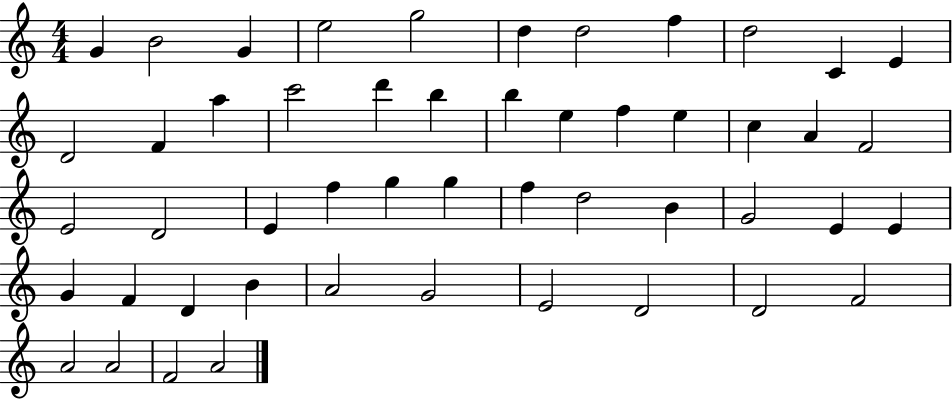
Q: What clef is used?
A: treble